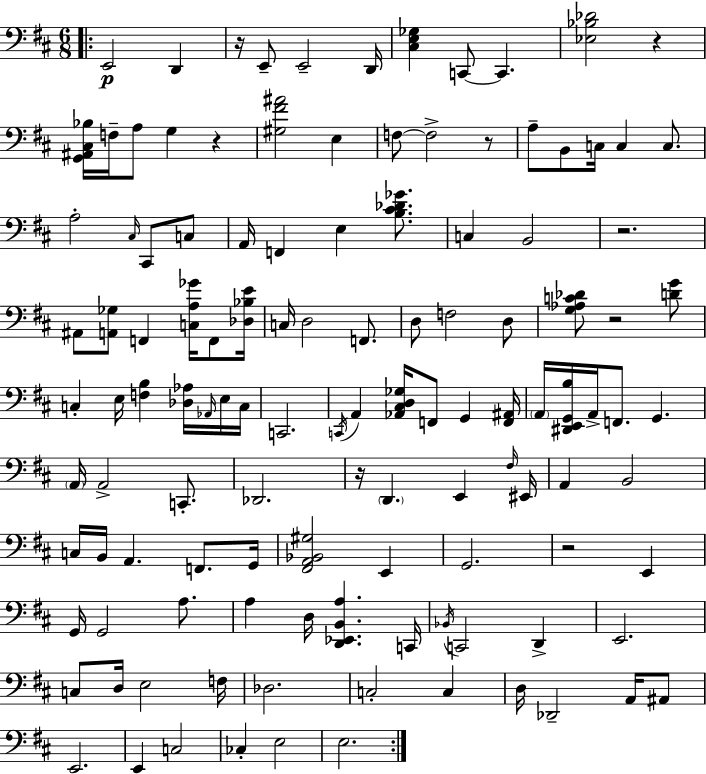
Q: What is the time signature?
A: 6/8